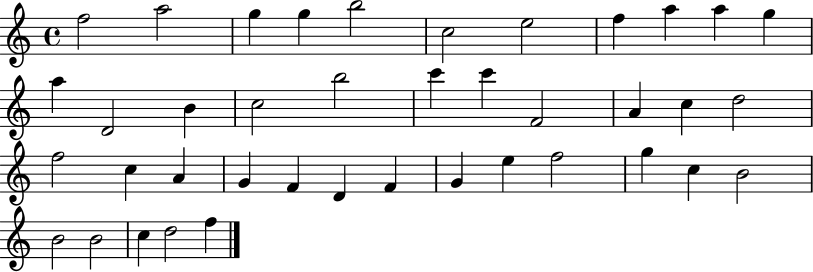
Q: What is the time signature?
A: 4/4